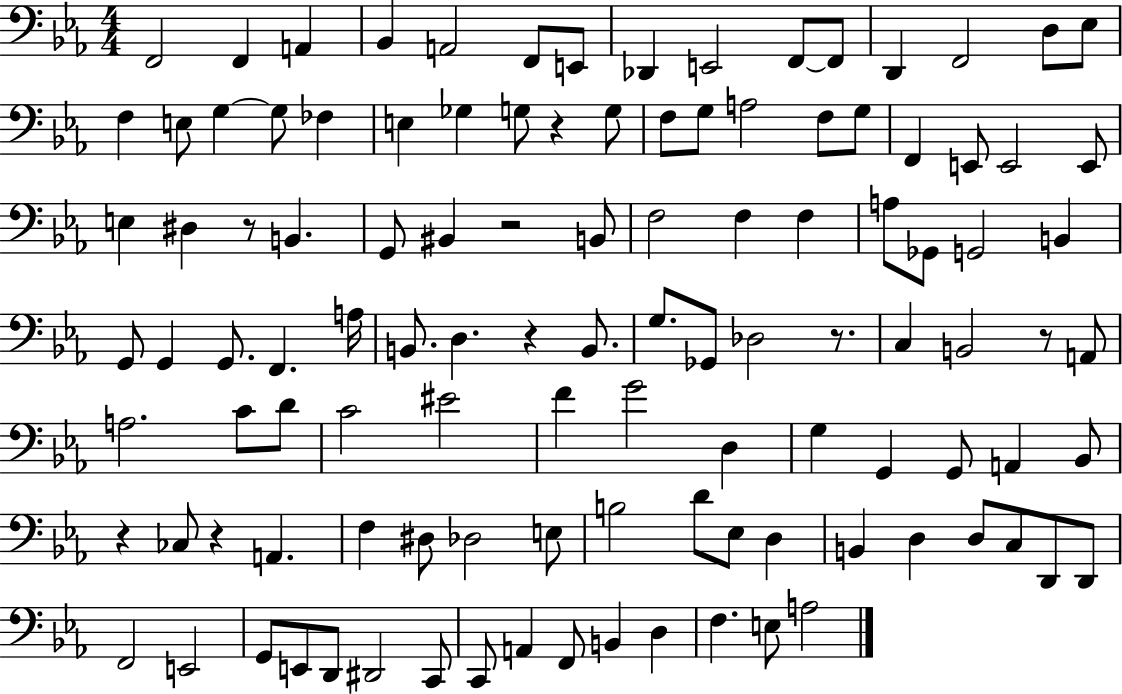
{
  \clef bass
  \numericTimeSignature
  \time 4/4
  \key ees \major
  f,2 f,4 a,4 | bes,4 a,2 f,8 e,8 | des,4 e,2 f,8~ f,8 | d,4 f,2 d8 ees8 | \break f4 e8 g4~ g8 fes4 | e4 ges4 g8 r4 g8 | f8 g8 a2 f8 g8 | f,4 e,8 e,2 e,8 | \break e4 dis4 r8 b,4. | g,8 bis,4 r2 b,8 | f2 f4 f4 | a8 ges,8 g,2 b,4 | \break g,8 g,4 g,8. f,4. a16 | b,8. d4. r4 b,8. | g8. ges,8 des2 r8. | c4 b,2 r8 a,8 | \break a2. c'8 d'8 | c'2 eis'2 | f'4 g'2 d4 | g4 g,4 g,8 a,4 bes,8 | \break r4 ces8 r4 a,4. | f4 dis8 des2 e8 | b2 d'8 ees8 d4 | b,4 d4 d8 c8 d,8 d,8 | \break f,2 e,2 | g,8 e,8 d,8 dis,2 c,8 | c,8 a,4 f,8 b,4 d4 | f4. e8 a2 | \break \bar "|."
}